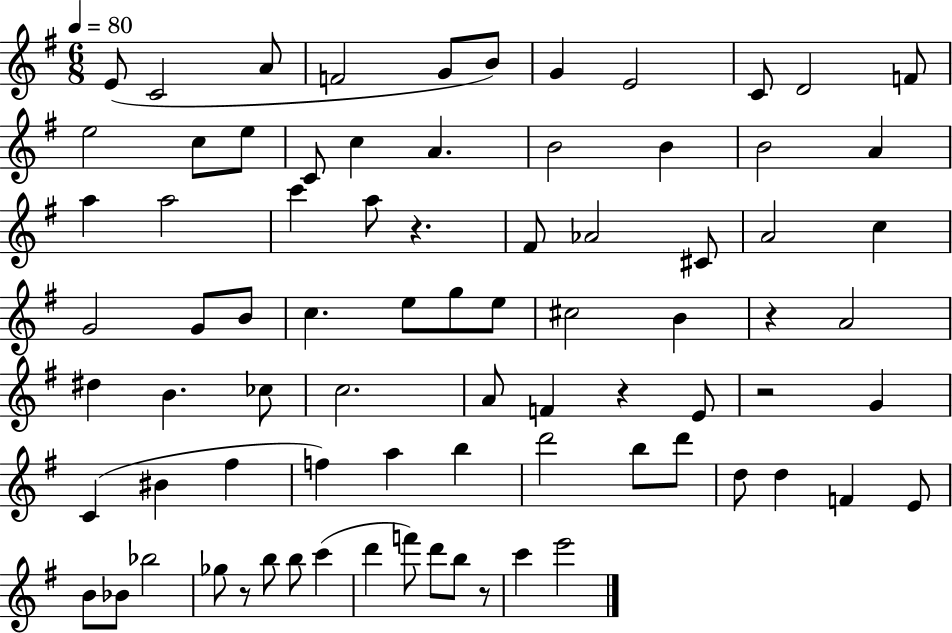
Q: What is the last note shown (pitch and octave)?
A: E6